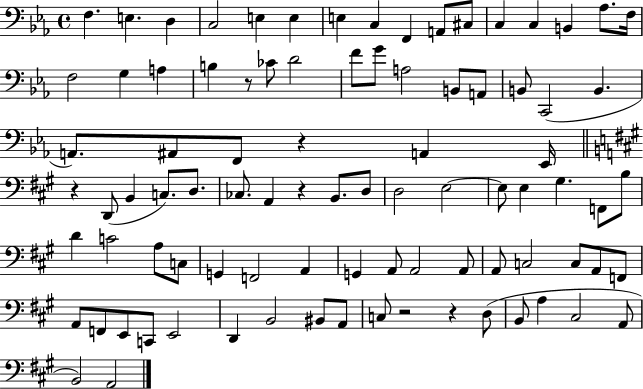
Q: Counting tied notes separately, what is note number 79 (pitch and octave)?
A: A3